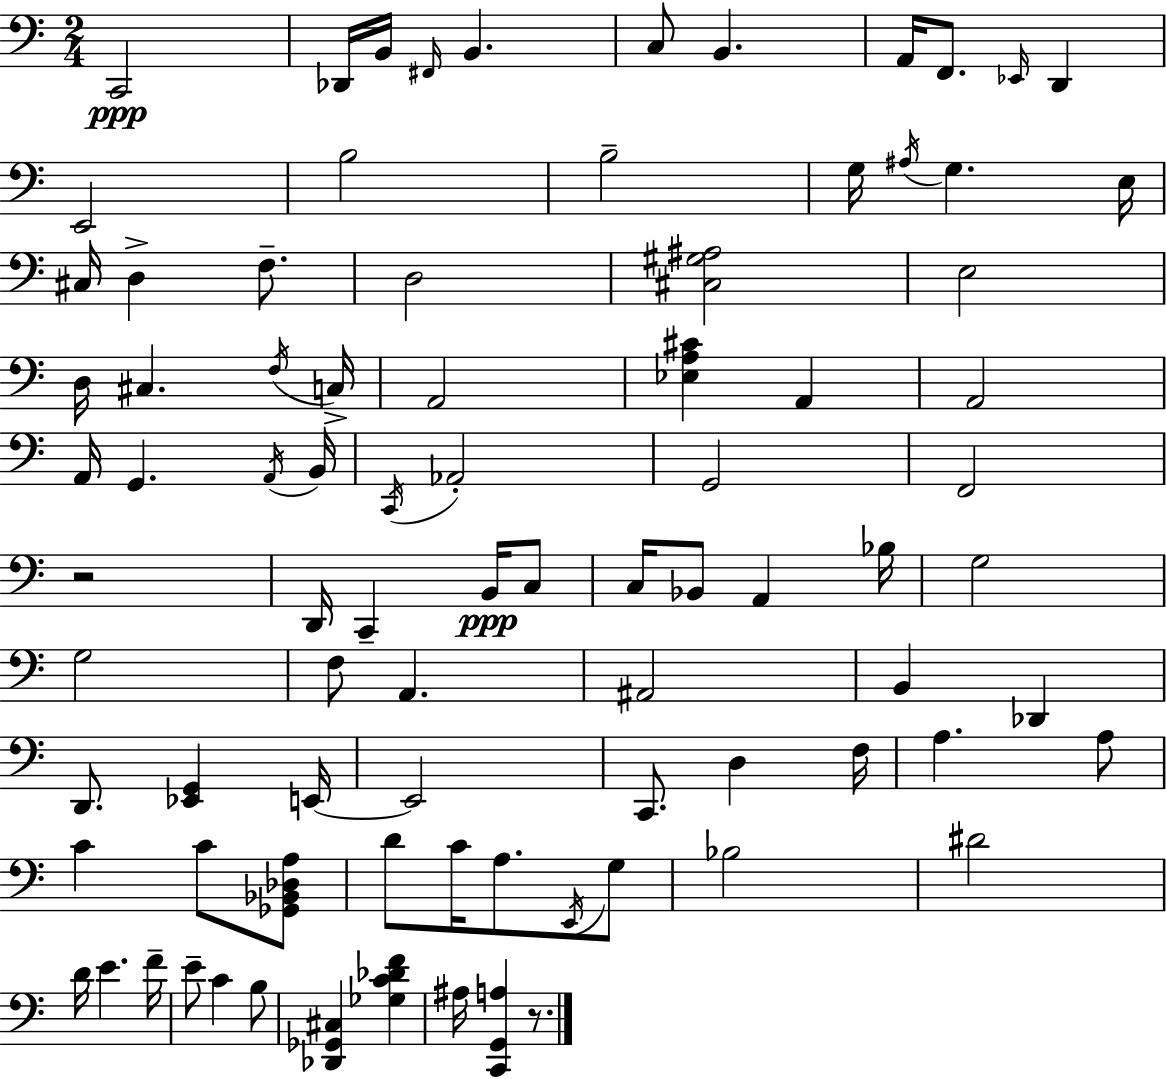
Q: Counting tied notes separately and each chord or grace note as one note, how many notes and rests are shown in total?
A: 86